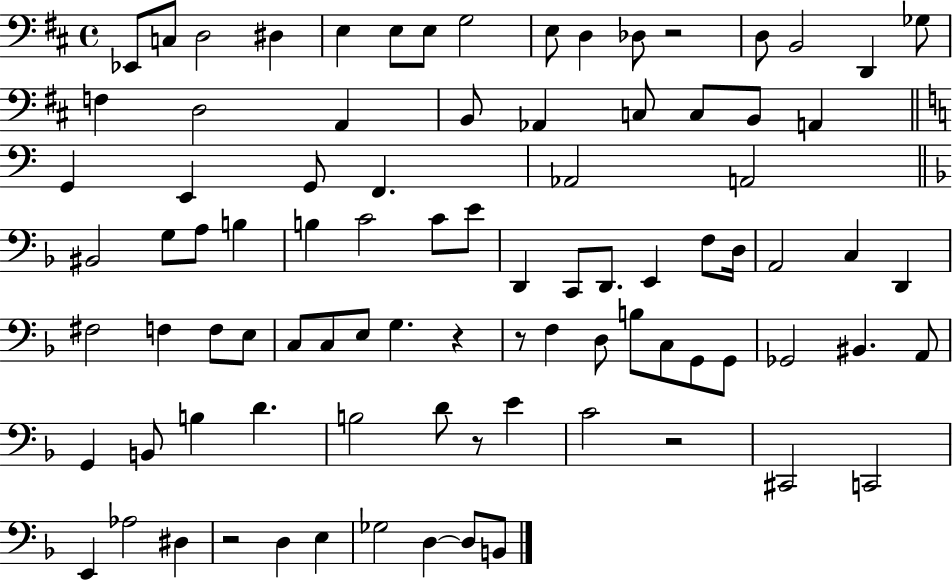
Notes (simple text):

Eb2/e C3/e D3/h D#3/q E3/q E3/e E3/e G3/h E3/e D3/q Db3/e R/h D3/e B2/h D2/q Gb3/e F3/q D3/h A2/q B2/e Ab2/q C3/e C3/e B2/e A2/q G2/q E2/q G2/e F2/q. Ab2/h A2/h B#2/h G3/e A3/e B3/q B3/q C4/h C4/e E4/e D2/q C2/e D2/e. E2/q F3/e D3/s A2/h C3/q D2/q F#3/h F3/q F3/e E3/e C3/e C3/e E3/e G3/q. R/q R/e F3/q D3/e B3/e C3/e G2/e G2/e Gb2/h B#2/q. A2/e G2/q B2/e B3/q D4/q. B3/h D4/e R/e E4/q C4/h R/h C#2/h C2/h E2/q Ab3/h D#3/q R/h D3/q E3/q Gb3/h D3/q D3/e B2/e